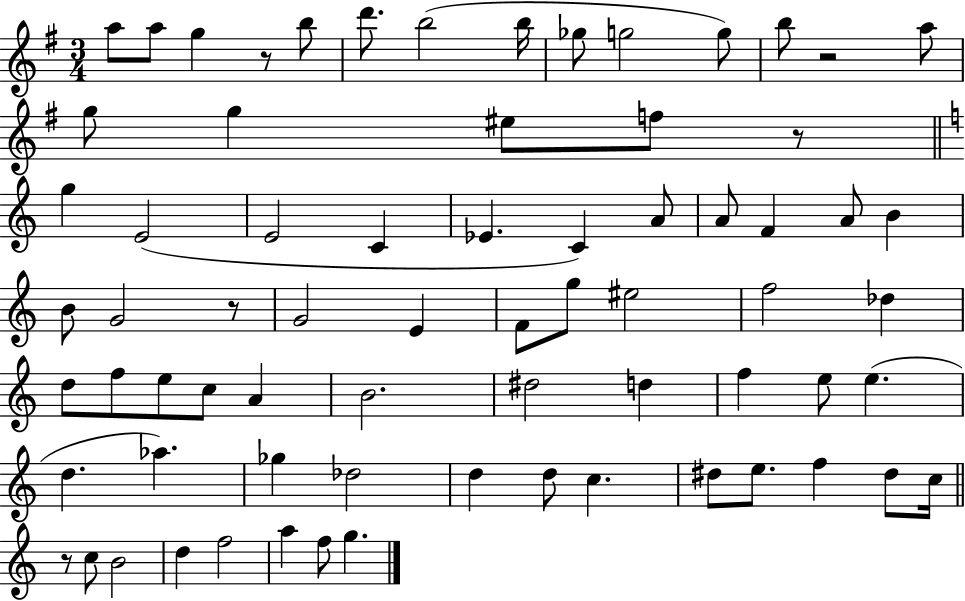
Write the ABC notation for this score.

X:1
T:
M:3/4
L:1/8
K:G
a a g2 z b | d'3/2 (b4 b/2 | _g =g4 =g) | b z4 a |
g g2 ^e =f z ||
K:C
g2 (E4 | E4 C2 | _E3 C2) A | A F2 A B2 |
B G4 z | G4 E2 | F g ^e4 | f4 _d2 |
d f e c A2 | B6 | ^d4 =d2 | f2 e (e3 |
d3 _a3) | _g2 _d4 | d2 d c3 | ^d e3/2 f2 ^d c/2 ||
K:Am
z c B4 | d2 f4 | a2 f g3 |]